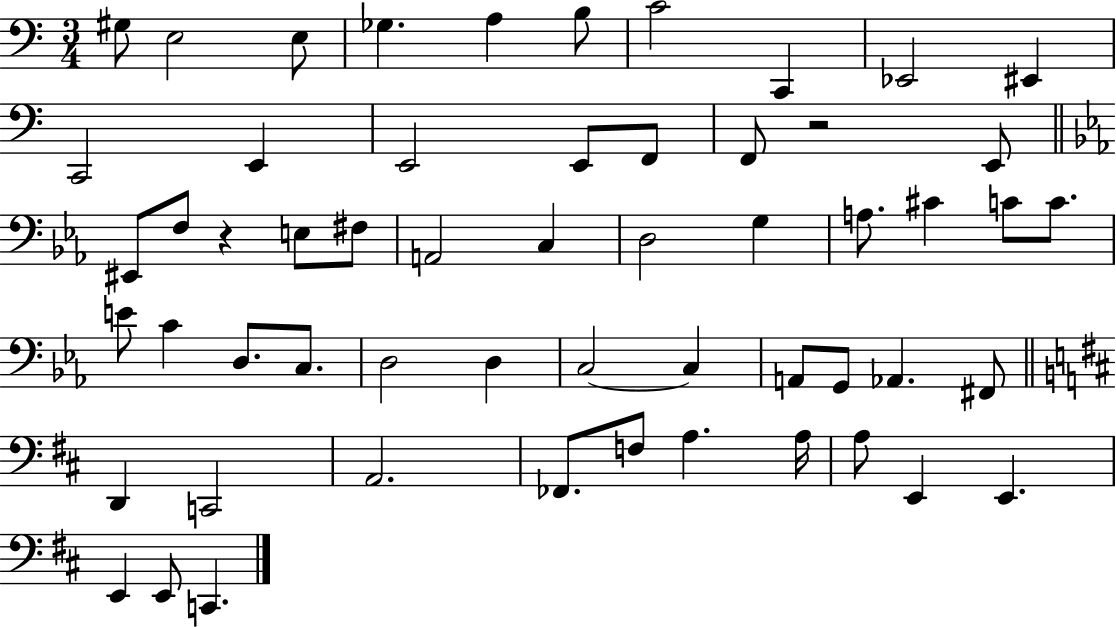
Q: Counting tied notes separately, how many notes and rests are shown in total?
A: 56